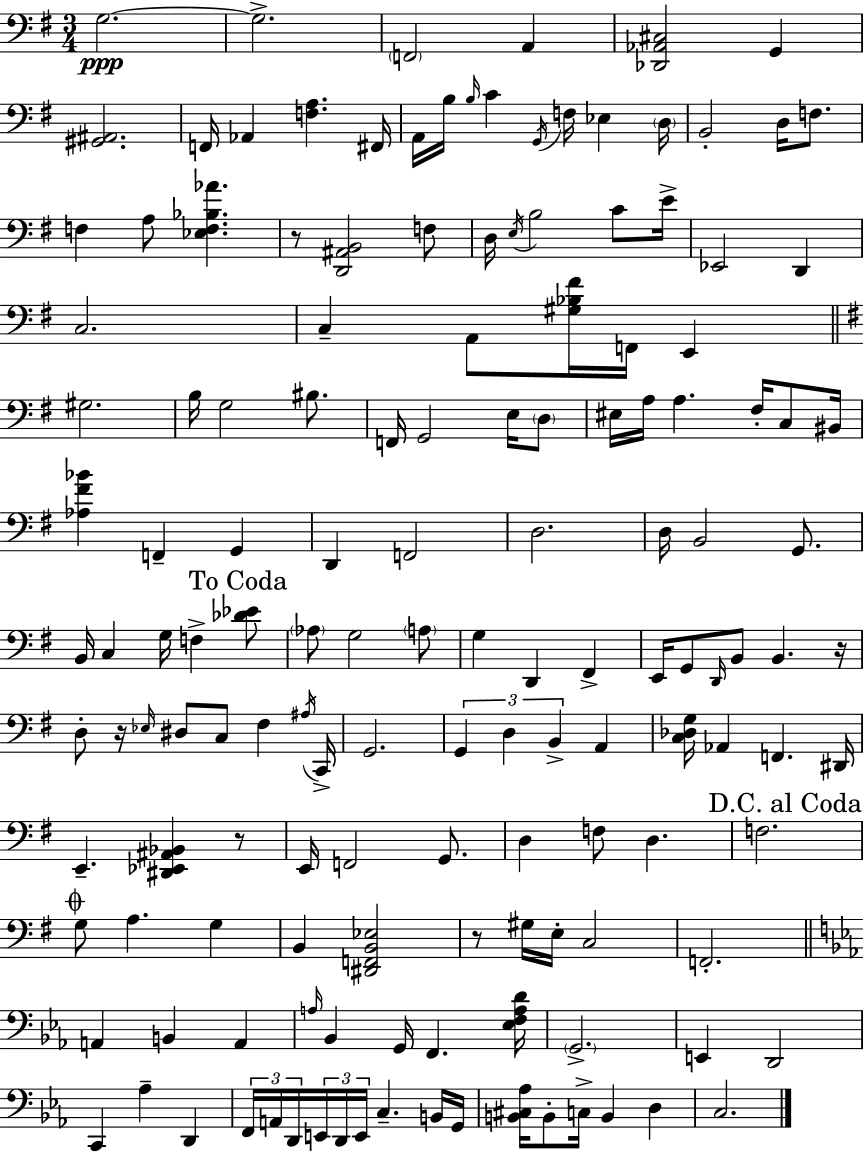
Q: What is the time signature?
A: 3/4